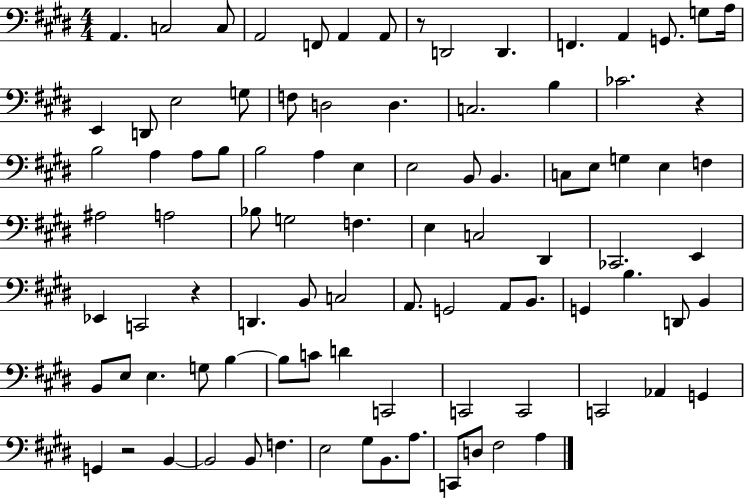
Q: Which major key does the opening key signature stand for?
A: E major